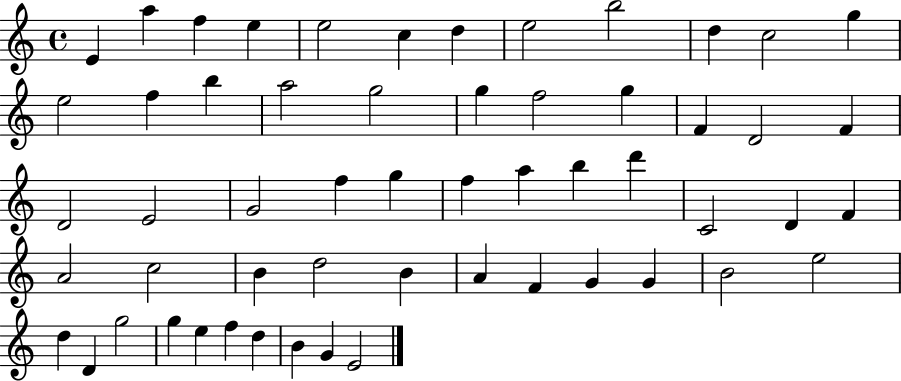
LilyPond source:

{
  \clef treble
  \time 4/4
  \defaultTimeSignature
  \key c \major
  e'4 a''4 f''4 e''4 | e''2 c''4 d''4 | e''2 b''2 | d''4 c''2 g''4 | \break e''2 f''4 b''4 | a''2 g''2 | g''4 f''2 g''4 | f'4 d'2 f'4 | \break d'2 e'2 | g'2 f''4 g''4 | f''4 a''4 b''4 d'''4 | c'2 d'4 f'4 | \break a'2 c''2 | b'4 d''2 b'4 | a'4 f'4 g'4 g'4 | b'2 e''2 | \break d''4 d'4 g''2 | g''4 e''4 f''4 d''4 | b'4 g'4 e'2 | \bar "|."
}